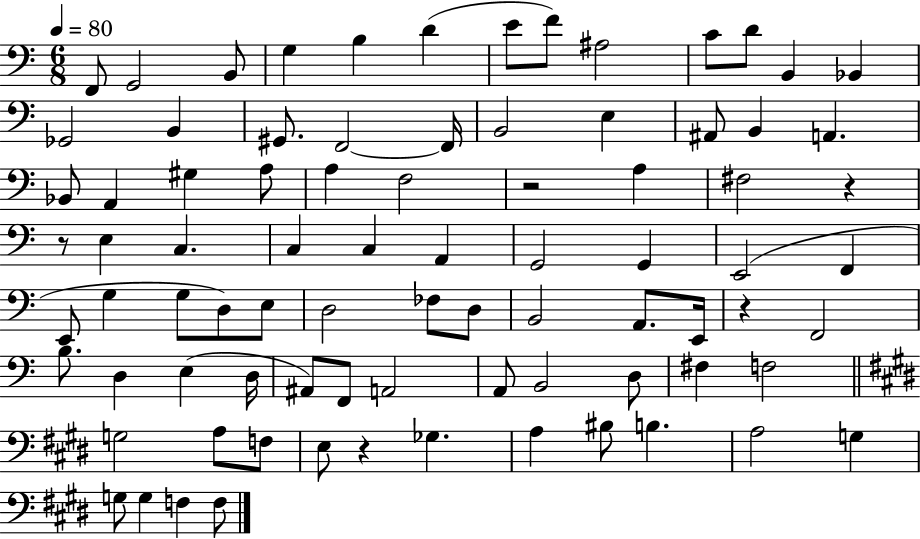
F2/e G2/h B2/e G3/q B3/q D4/q E4/e F4/e A#3/h C4/e D4/e B2/q Bb2/q Gb2/h B2/q G#2/e. F2/h F2/s B2/h E3/q A#2/e B2/q A2/q. Bb2/e A2/q G#3/q A3/e A3/q F3/h R/h A3/q F#3/h R/q R/e E3/q C3/q. C3/q C3/q A2/q G2/h G2/q E2/h F2/q E2/e G3/q G3/e D3/e E3/e D3/h Fb3/e D3/e B2/h A2/e. E2/s R/q F2/h B3/e. D3/q E3/q D3/s A#2/e F2/e A2/h A2/e B2/h D3/e F#3/q F3/h G3/h A3/e F3/e E3/e R/q Gb3/q. A3/q B#3/e B3/q. A3/h G3/q G3/e G3/q F3/q F3/e